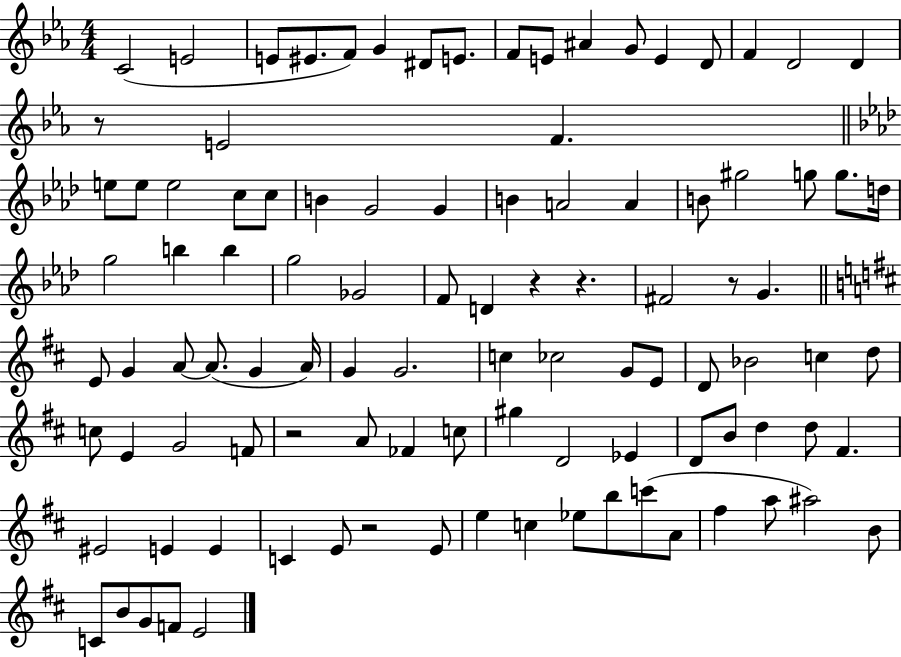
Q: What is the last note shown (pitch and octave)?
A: E4